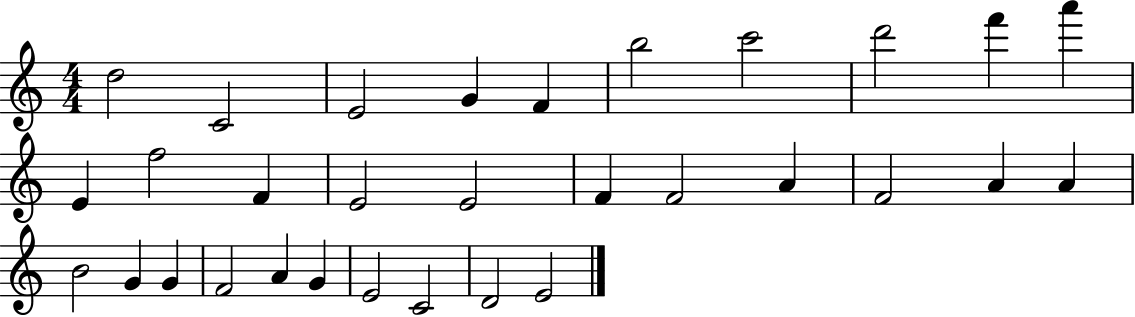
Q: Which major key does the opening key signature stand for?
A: C major